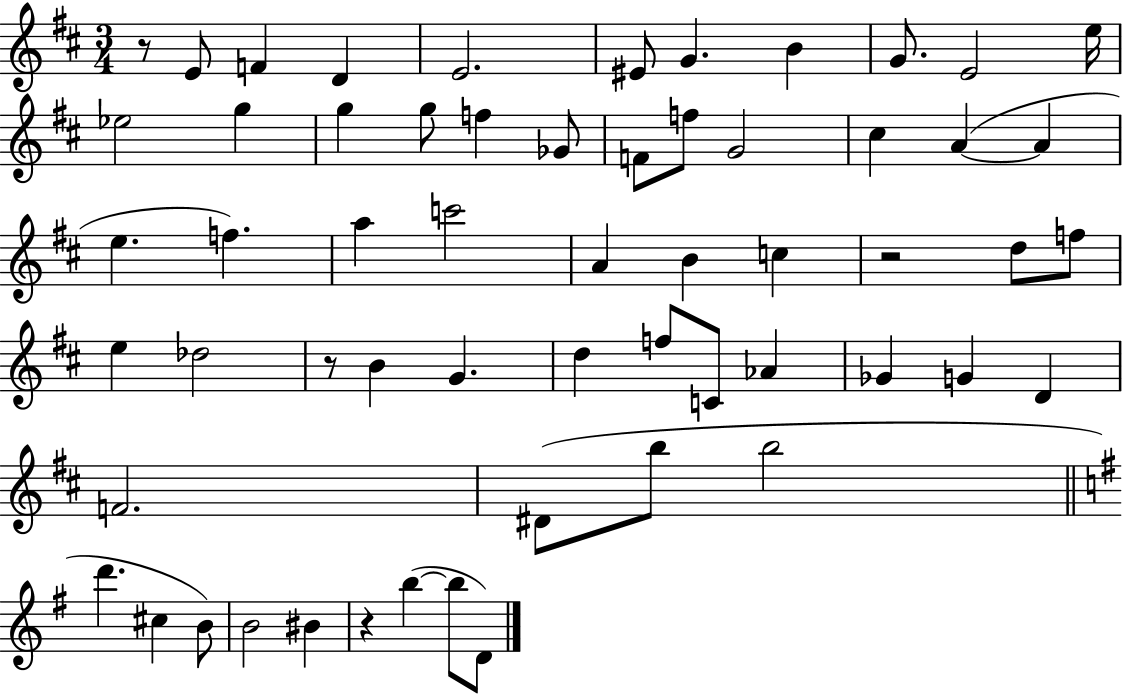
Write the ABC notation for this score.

X:1
T:
M:3/4
L:1/8
K:D
z E =F2 D2 | E6 | ^E G3 B2 | G3/2 E4 e/2 |
_e4 g2 | g2 g =f2 _G | =F =f G4 | c2 (A2- A2 |
e3 =f3) | a2 =c'4 | A2 B2 =c2 | z4 d =f |
e2 _d4 | z B2 G3 | d2 =f =C _A2 | _G2 =G2 D2 |
=F6 | (^D b b4 ||
K:G
d'3 ^c2 B) | B4 ^B2 | z2 (b2- b D) |]